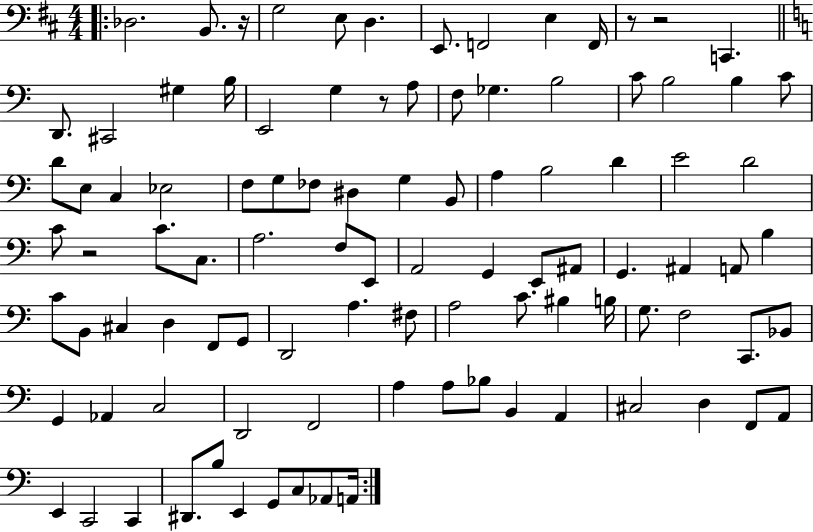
X:1
T:
M:4/4
L:1/8
K:D clef=bass
|: _D,6 B,,3/2 z/2 | G,4 E, D,3 | E,,3/2 =F,,4 E,2 =F,,/2 | z z4 =C,,3 ||
K:C clef=bass
D,,3/2 ^C,,4 ^G,2 B,/2 | E,,4 G,2 z A, | F, _G,3 B,4 | C B,4 B,2 C |
D E, C,2 _E,4 | F, G, _F, ^D,2 G,2 B,, | A,2 B,4 D2 | E4 D4 |
C z4 C3/2 C,3/2 | A,6 F, E,, | A,,4 G,,2 E,, ^A,, | G,,3 ^A,,2 =A,, B,2 |
C B,, ^C,2 D,2 F,, G,, | D,,4 A,3 ^F, | A,4 C3/2 ^B,2 =B,/2 | G,3/2 F,4 C,,3/2 _B,, |
G,,2 _A,,2 C,4 | D,,4 F,,4 | A,2 A, _B, =B,,2 A,,2 | ^C,4 D,2 F,, A,, |
E,,2 C,,4 C,,2 | ^D,,3/2 B, E,,2 G,, C, _A,, =A,,/2 :|